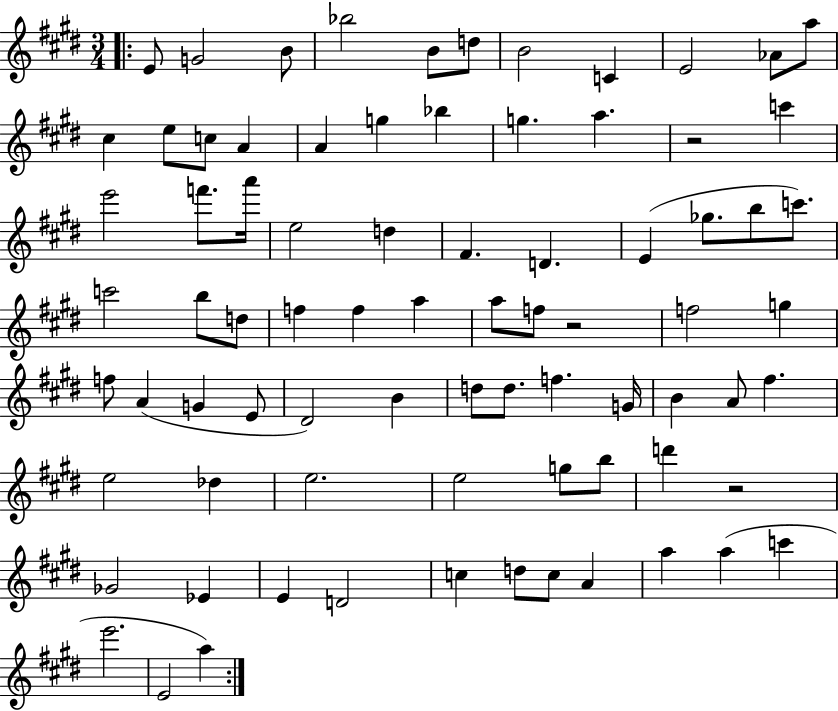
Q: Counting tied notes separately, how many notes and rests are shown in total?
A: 79